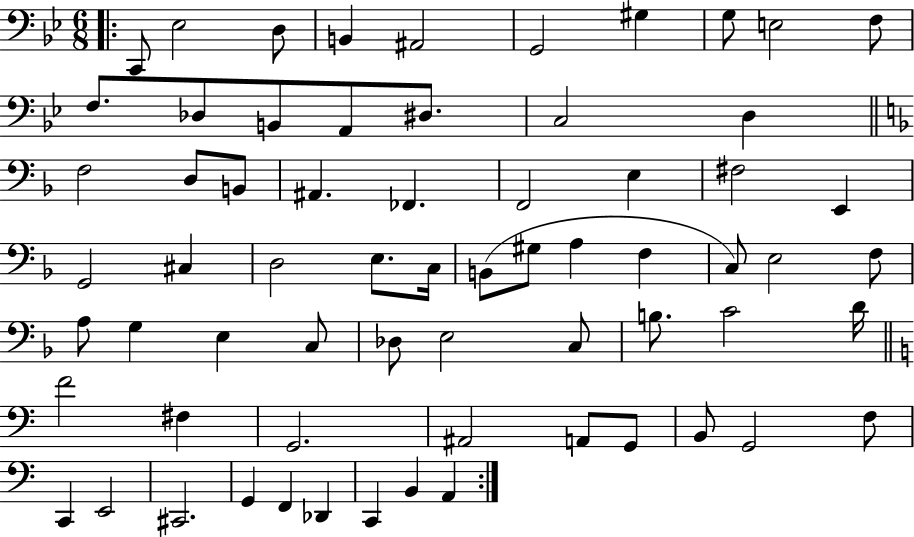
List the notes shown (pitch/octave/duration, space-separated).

C2/e Eb3/h D3/e B2/q A#2/h G2/h G#3/q G3/e E3/h F3/e F3/e. Db3/e B2/e A2/e D#3/e. C3/h D3/q F3/h D3/e B2/e A#2/q. Fb2/q. F2/h E3/q F#3/h E2/q G2/h C#3/q D3/h E3/e. C3/s B2/e G#3/e A3/q F3/q C3/e E3/h F3/e A3/e G3/q E3/q C3/e Db3/e E3/h C3/e B3/e. C4/h D4/s F4/h F#3/q G2/h. A#2/h A2/e G2/e B2/e G2/h F3/e C2/q E2/h C#2/h. G2/q F2/q Db2/q C2/q B2/q A2/q